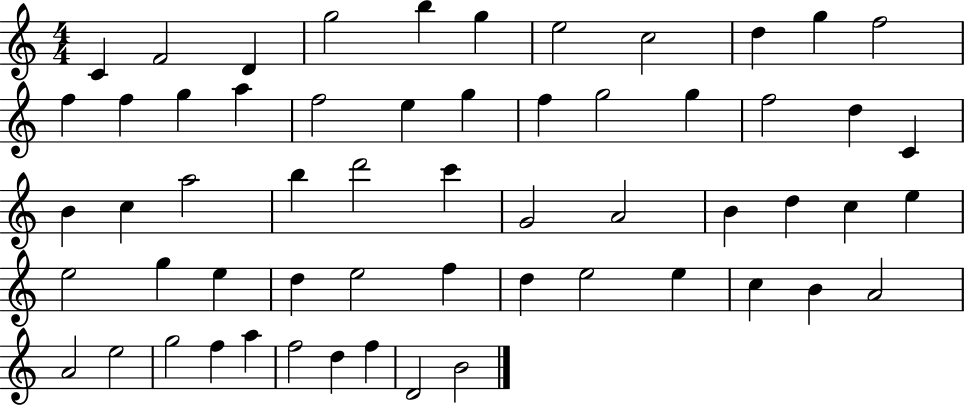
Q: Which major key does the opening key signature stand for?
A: C major